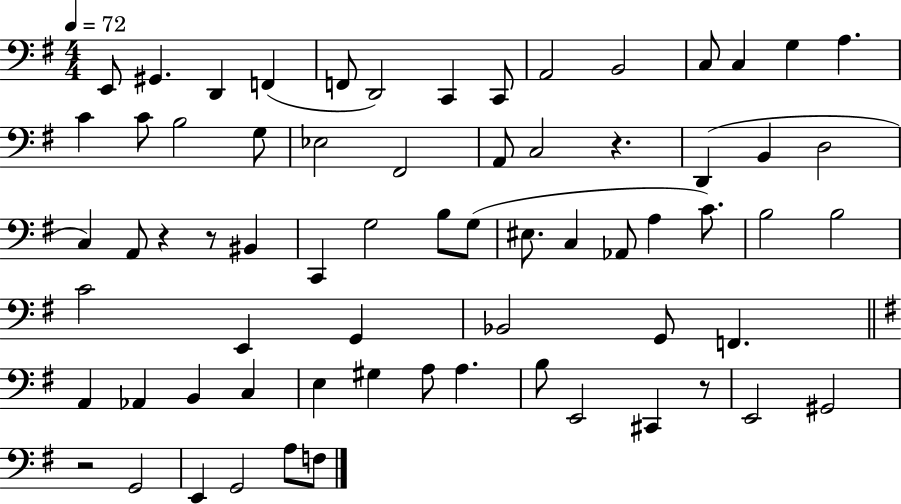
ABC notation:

X:1
T:
M:4/4
L:1/8
Q:1/4=72
K:G clef=bass
E,, ^G,,3 D,,2 (=F,,2 | =F,, D,,4) C,,2 C,, | A,,4 B,,4 | C, C,2 G,2 A,3 |
C2 C B,4 G, | _E,4 F,,4 | A,, C,4 z3 | (D,,2 B,,2 D,4 |
C,2) A,, z2 z ^B,,2 | C,,2 G,4 B, (G, | ^E,3/2 C,2 _A,, =A,2 C3/2) | B,4 B,4 |
C4 E,,2 G,,2 | _B,,4 G,, =F,,3 ||
K:G clef=bass
A,,2 _A,,2 B,,2 C,2 | E,2 ^G,2 A, A,3 | B, E,,4 ^C,,2 z | E,,4 ^G,,4 |
z4 G,,4 | E,,2 G,,4 A, =F, |]